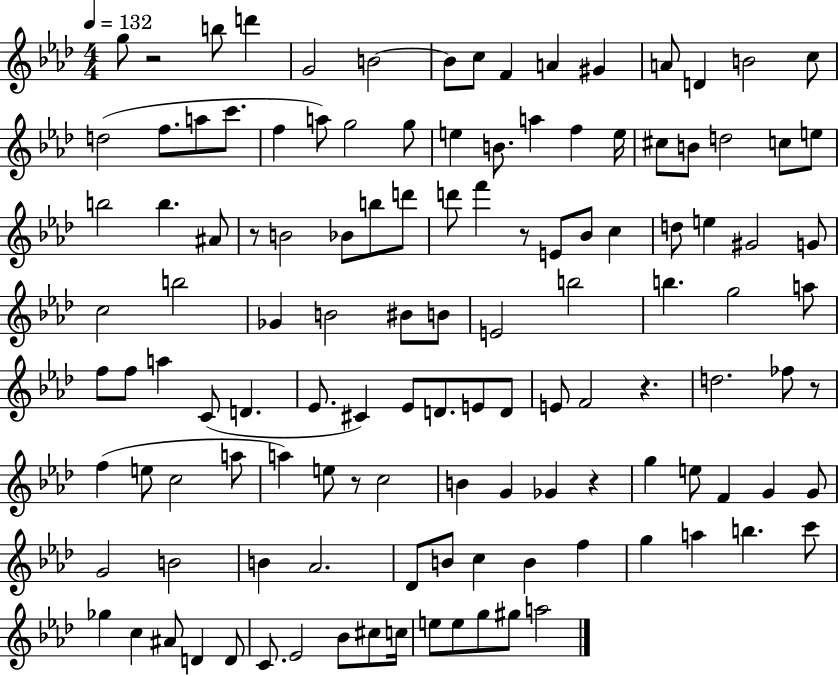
G5/e R/h B5/e D6/q G4/h B4/h B4/e C5/e F4/q A4/q G#4/q A4/e D4/q B4/h C5/e D5/h F5/e. A5/e C6/e. F5/q A5/e G5/h G5/e E5/q B4/e. A5/q F5/q E5/s C#5/e B4/e D5/h C5/e E5/e B5/h B5/q. A#4/e R/e B4/h Bb4/e B5/e D6/e D6/e F6/q R/e E4/e Bb4/e C5/q D5/e E5/q G#4/h G4/e C5/h B5/h Gb4/q B4/h B#4/e B4/e E4/h B5/h B5/q. G5/h A5/e F5/e F5/e A5/q C4/e D4/q. Eb4/e. C#4/q Eb4/e D4/e. E4/e D4/e E4/e F4/h R/q. D5/h. Fb5/e R/e F5/q E5/e C5/h A5/e A5/q E5/e R/e C5/h B4/q G4/q Gb4/q R/q G5/q E5/e F4/q G4/q G4/e G4/h B4/h B4/q Ab4/h. Db4/e B4/e C5/q B4/q F5/q G5/q A5/q B5/q. C6/e Gb5/q C5/q A#4/e D4/q D4/e C4/e. Eb4/h Bb4/e C#5/e C5/s E5/e E5/e G5/e G#5/e A5/h